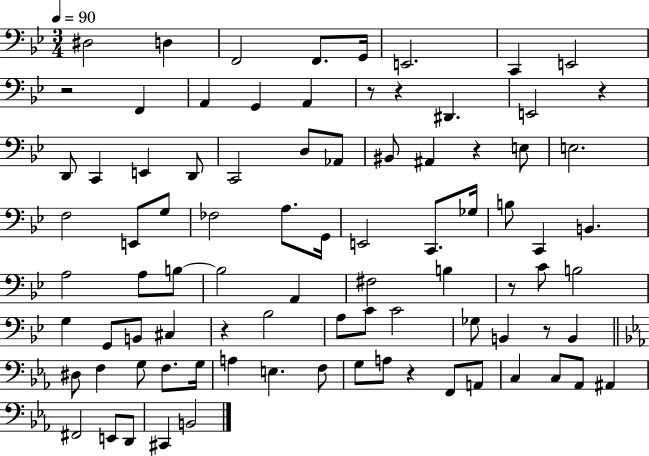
D#3/h D3/q F2/h F2/e. G2/s E2/h. C2/q E2/h R/h F2/q A2/q G2/q A2/q R/e R/q D#2/q. E2/h R/q D2/e C2/q E2/q D2/e C2/h D3/e Ab2/e B#2/e A#2/q R/q E3/e E3/h. F3/h E2/e G3/e Fb3/h A3/e. G2/s E2/h C2/e. Gb3/s B3/e C2/q B2/q. A3/h A3/e B3/e B3/h A2/q F#3/h B3/q R/e C4/e B3/h G3/q G2/e B2/e C#3/q R/q Bb3/h A3/e C4/e C4/h Gb3/e B2/q R/e B2/q D#3/e F3/q G3/e F3/e. G3/s A3/q E3/q. F3/e G3/e A3/e R/q F2/e A2/e C3/q C3/e Ab2/e A#2/q F#2/h E2/e D2/e C#2/q B2/h